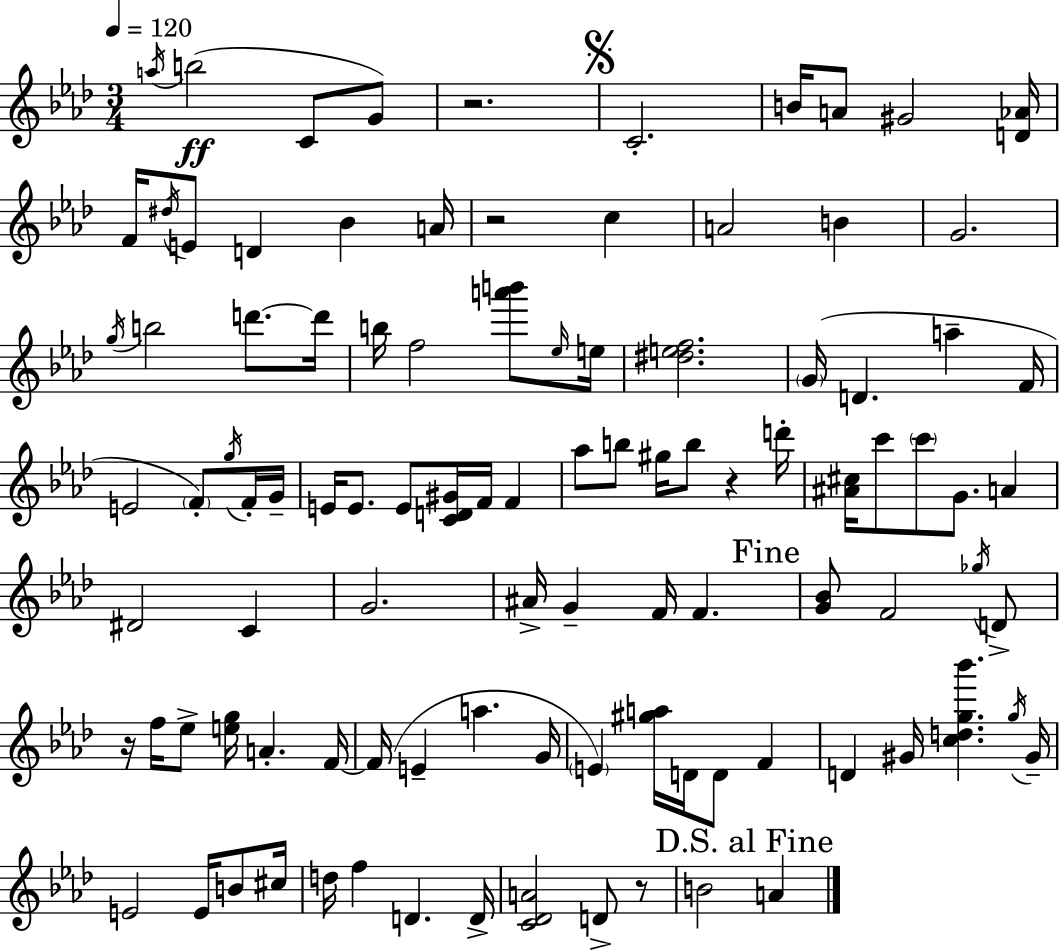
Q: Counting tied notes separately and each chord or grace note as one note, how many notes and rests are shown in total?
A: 101